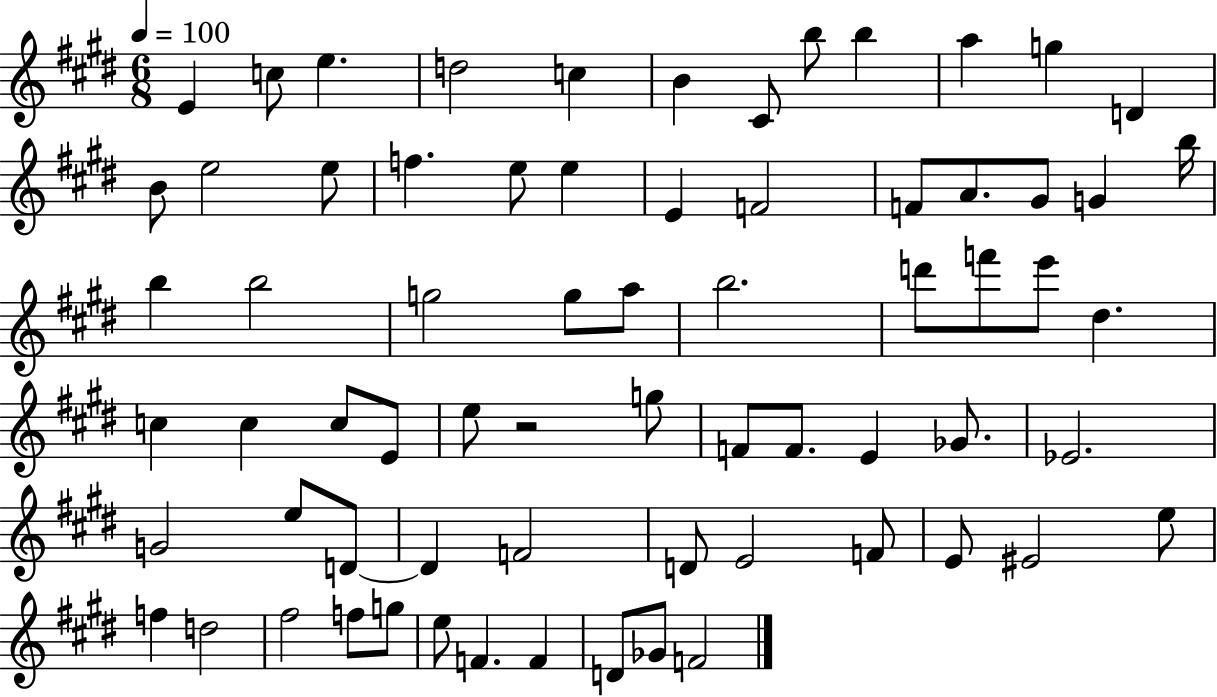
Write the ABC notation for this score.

X:1
T:
M:6/8
L:1/8
Q:1/4=100
K:E
E2 =c e3 | =d4 =c2 | B2 C b b2 | a2 =g2 =D2 |
B e4 e | =f3 e e2 | E2 =F4 | =F A3/2 G =G2 b/2 |
b2 b4 | =g4 =g a | b6 | =d' =f' e' ^d3 |
=c2 =c2 =c E | e z4 =g | =F =F3/2 E2 _G3/2 | _E6 |
=G4 e =D- | =D2 =F4 | =D E4 =F | E ^E4 =e |
=f2 =d4 | f4 =f =g | e =F3 =F2 | =D _G =F4 |]